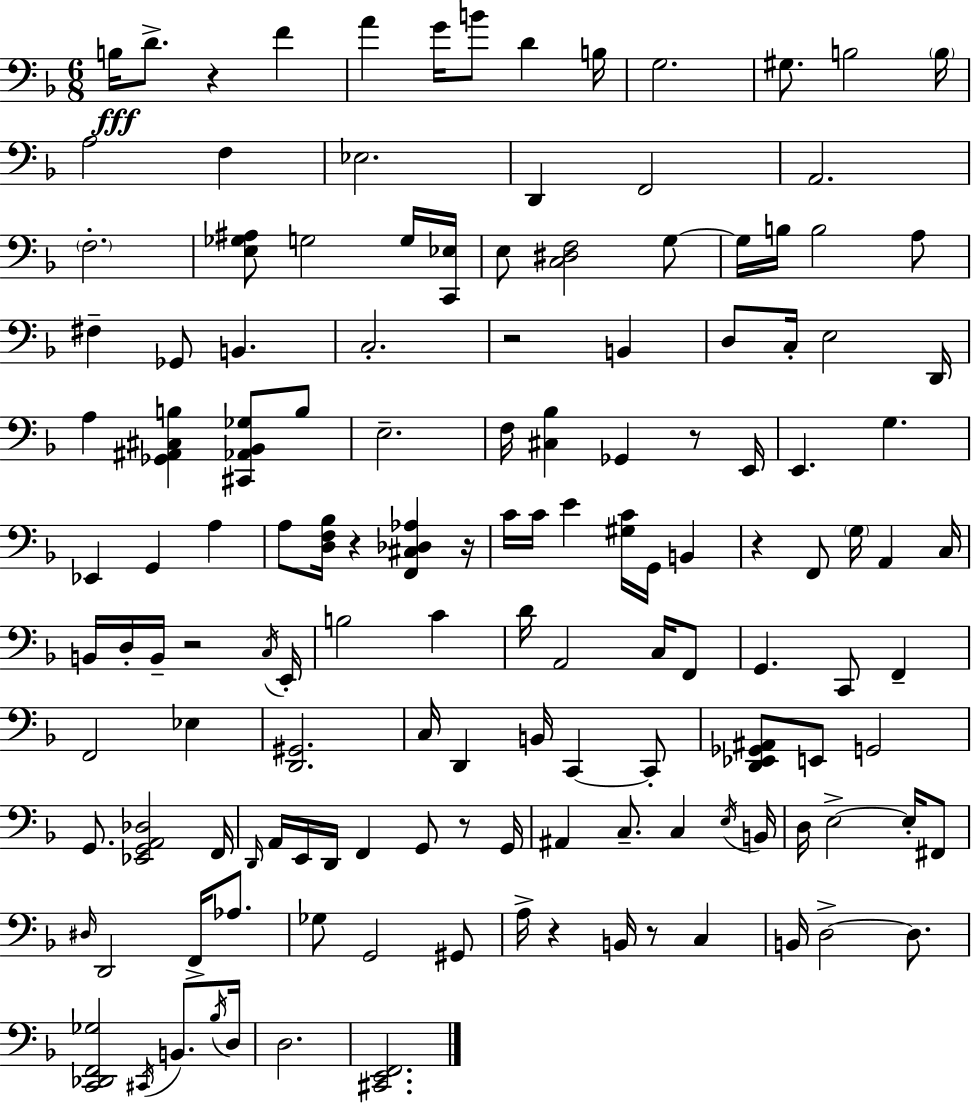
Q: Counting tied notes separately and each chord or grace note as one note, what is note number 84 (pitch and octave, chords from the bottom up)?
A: C3